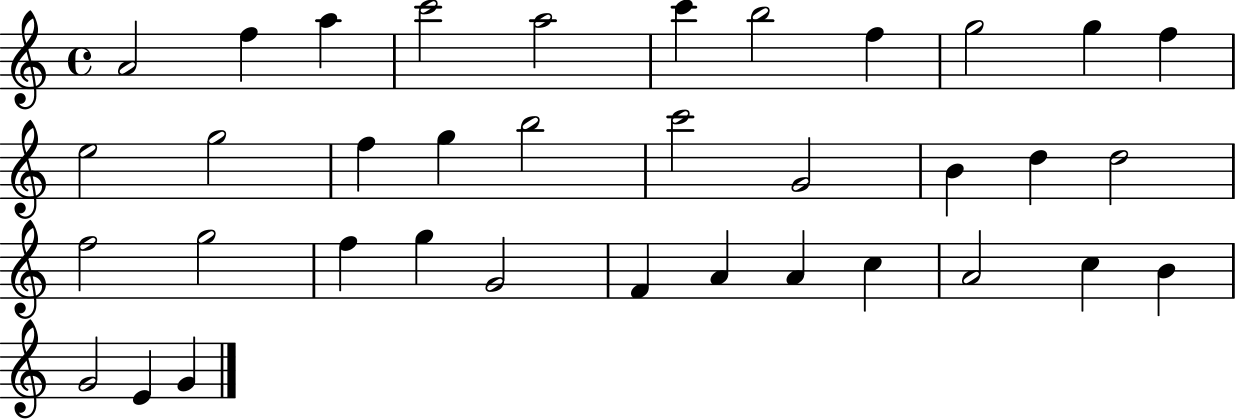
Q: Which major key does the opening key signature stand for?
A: C major